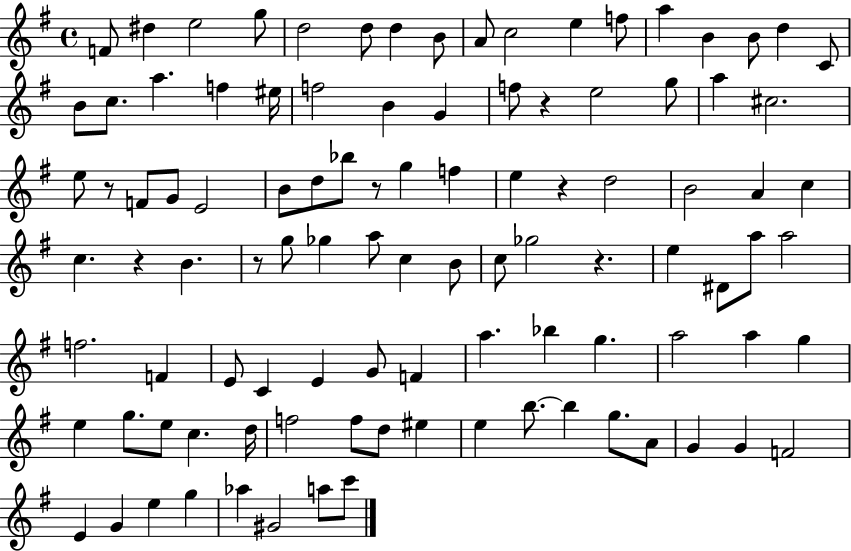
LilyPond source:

{
  \clef treble
  \time 4/4
  \defaultTimeSignature
  \key g \major
  f'8 dis''4 e''2 g''8 | d''2 d''8 d''4 b'8 | a'8 c''2 e''4 f''8 | a''4 b'4 b'8 d''4 c'8 | \break b'8 c''8. a''4. f''4 eis''16 | f''2 b'4 g'4 | f''8 r4 e''2 g''8 | a''4 cis''2. | \break e''8 r8 f'8 g'8 e'2 | b'8 d''8 bes''8 r8 g''4 f''4 | e''4 r4 d''2 | b'2 a'4 c''4 | \break c''4. r4 b'4. | r8 g''8 ges''4 a''8 c''4 b'8 | c''8 ges''2 r4. | e''4 dis'8 a''8 a''2 | \break f''2. f'4 | e'8 c'4 e'4 g'8 f'4 | a''4. bes''4 g''4. | a''2 a''4 g''4 | \break e''4 g''8. e''8 c''4. d''16 | f''2 f''8 d''8 eis''4 | e''4 b''8.~ b''4 g''8. a'8 | g'4 g'4 f'2 | \break e'4 g'4 e''4 g''4 | aes''4 gis'2 a''8 c'''8 | \bar "|."
}